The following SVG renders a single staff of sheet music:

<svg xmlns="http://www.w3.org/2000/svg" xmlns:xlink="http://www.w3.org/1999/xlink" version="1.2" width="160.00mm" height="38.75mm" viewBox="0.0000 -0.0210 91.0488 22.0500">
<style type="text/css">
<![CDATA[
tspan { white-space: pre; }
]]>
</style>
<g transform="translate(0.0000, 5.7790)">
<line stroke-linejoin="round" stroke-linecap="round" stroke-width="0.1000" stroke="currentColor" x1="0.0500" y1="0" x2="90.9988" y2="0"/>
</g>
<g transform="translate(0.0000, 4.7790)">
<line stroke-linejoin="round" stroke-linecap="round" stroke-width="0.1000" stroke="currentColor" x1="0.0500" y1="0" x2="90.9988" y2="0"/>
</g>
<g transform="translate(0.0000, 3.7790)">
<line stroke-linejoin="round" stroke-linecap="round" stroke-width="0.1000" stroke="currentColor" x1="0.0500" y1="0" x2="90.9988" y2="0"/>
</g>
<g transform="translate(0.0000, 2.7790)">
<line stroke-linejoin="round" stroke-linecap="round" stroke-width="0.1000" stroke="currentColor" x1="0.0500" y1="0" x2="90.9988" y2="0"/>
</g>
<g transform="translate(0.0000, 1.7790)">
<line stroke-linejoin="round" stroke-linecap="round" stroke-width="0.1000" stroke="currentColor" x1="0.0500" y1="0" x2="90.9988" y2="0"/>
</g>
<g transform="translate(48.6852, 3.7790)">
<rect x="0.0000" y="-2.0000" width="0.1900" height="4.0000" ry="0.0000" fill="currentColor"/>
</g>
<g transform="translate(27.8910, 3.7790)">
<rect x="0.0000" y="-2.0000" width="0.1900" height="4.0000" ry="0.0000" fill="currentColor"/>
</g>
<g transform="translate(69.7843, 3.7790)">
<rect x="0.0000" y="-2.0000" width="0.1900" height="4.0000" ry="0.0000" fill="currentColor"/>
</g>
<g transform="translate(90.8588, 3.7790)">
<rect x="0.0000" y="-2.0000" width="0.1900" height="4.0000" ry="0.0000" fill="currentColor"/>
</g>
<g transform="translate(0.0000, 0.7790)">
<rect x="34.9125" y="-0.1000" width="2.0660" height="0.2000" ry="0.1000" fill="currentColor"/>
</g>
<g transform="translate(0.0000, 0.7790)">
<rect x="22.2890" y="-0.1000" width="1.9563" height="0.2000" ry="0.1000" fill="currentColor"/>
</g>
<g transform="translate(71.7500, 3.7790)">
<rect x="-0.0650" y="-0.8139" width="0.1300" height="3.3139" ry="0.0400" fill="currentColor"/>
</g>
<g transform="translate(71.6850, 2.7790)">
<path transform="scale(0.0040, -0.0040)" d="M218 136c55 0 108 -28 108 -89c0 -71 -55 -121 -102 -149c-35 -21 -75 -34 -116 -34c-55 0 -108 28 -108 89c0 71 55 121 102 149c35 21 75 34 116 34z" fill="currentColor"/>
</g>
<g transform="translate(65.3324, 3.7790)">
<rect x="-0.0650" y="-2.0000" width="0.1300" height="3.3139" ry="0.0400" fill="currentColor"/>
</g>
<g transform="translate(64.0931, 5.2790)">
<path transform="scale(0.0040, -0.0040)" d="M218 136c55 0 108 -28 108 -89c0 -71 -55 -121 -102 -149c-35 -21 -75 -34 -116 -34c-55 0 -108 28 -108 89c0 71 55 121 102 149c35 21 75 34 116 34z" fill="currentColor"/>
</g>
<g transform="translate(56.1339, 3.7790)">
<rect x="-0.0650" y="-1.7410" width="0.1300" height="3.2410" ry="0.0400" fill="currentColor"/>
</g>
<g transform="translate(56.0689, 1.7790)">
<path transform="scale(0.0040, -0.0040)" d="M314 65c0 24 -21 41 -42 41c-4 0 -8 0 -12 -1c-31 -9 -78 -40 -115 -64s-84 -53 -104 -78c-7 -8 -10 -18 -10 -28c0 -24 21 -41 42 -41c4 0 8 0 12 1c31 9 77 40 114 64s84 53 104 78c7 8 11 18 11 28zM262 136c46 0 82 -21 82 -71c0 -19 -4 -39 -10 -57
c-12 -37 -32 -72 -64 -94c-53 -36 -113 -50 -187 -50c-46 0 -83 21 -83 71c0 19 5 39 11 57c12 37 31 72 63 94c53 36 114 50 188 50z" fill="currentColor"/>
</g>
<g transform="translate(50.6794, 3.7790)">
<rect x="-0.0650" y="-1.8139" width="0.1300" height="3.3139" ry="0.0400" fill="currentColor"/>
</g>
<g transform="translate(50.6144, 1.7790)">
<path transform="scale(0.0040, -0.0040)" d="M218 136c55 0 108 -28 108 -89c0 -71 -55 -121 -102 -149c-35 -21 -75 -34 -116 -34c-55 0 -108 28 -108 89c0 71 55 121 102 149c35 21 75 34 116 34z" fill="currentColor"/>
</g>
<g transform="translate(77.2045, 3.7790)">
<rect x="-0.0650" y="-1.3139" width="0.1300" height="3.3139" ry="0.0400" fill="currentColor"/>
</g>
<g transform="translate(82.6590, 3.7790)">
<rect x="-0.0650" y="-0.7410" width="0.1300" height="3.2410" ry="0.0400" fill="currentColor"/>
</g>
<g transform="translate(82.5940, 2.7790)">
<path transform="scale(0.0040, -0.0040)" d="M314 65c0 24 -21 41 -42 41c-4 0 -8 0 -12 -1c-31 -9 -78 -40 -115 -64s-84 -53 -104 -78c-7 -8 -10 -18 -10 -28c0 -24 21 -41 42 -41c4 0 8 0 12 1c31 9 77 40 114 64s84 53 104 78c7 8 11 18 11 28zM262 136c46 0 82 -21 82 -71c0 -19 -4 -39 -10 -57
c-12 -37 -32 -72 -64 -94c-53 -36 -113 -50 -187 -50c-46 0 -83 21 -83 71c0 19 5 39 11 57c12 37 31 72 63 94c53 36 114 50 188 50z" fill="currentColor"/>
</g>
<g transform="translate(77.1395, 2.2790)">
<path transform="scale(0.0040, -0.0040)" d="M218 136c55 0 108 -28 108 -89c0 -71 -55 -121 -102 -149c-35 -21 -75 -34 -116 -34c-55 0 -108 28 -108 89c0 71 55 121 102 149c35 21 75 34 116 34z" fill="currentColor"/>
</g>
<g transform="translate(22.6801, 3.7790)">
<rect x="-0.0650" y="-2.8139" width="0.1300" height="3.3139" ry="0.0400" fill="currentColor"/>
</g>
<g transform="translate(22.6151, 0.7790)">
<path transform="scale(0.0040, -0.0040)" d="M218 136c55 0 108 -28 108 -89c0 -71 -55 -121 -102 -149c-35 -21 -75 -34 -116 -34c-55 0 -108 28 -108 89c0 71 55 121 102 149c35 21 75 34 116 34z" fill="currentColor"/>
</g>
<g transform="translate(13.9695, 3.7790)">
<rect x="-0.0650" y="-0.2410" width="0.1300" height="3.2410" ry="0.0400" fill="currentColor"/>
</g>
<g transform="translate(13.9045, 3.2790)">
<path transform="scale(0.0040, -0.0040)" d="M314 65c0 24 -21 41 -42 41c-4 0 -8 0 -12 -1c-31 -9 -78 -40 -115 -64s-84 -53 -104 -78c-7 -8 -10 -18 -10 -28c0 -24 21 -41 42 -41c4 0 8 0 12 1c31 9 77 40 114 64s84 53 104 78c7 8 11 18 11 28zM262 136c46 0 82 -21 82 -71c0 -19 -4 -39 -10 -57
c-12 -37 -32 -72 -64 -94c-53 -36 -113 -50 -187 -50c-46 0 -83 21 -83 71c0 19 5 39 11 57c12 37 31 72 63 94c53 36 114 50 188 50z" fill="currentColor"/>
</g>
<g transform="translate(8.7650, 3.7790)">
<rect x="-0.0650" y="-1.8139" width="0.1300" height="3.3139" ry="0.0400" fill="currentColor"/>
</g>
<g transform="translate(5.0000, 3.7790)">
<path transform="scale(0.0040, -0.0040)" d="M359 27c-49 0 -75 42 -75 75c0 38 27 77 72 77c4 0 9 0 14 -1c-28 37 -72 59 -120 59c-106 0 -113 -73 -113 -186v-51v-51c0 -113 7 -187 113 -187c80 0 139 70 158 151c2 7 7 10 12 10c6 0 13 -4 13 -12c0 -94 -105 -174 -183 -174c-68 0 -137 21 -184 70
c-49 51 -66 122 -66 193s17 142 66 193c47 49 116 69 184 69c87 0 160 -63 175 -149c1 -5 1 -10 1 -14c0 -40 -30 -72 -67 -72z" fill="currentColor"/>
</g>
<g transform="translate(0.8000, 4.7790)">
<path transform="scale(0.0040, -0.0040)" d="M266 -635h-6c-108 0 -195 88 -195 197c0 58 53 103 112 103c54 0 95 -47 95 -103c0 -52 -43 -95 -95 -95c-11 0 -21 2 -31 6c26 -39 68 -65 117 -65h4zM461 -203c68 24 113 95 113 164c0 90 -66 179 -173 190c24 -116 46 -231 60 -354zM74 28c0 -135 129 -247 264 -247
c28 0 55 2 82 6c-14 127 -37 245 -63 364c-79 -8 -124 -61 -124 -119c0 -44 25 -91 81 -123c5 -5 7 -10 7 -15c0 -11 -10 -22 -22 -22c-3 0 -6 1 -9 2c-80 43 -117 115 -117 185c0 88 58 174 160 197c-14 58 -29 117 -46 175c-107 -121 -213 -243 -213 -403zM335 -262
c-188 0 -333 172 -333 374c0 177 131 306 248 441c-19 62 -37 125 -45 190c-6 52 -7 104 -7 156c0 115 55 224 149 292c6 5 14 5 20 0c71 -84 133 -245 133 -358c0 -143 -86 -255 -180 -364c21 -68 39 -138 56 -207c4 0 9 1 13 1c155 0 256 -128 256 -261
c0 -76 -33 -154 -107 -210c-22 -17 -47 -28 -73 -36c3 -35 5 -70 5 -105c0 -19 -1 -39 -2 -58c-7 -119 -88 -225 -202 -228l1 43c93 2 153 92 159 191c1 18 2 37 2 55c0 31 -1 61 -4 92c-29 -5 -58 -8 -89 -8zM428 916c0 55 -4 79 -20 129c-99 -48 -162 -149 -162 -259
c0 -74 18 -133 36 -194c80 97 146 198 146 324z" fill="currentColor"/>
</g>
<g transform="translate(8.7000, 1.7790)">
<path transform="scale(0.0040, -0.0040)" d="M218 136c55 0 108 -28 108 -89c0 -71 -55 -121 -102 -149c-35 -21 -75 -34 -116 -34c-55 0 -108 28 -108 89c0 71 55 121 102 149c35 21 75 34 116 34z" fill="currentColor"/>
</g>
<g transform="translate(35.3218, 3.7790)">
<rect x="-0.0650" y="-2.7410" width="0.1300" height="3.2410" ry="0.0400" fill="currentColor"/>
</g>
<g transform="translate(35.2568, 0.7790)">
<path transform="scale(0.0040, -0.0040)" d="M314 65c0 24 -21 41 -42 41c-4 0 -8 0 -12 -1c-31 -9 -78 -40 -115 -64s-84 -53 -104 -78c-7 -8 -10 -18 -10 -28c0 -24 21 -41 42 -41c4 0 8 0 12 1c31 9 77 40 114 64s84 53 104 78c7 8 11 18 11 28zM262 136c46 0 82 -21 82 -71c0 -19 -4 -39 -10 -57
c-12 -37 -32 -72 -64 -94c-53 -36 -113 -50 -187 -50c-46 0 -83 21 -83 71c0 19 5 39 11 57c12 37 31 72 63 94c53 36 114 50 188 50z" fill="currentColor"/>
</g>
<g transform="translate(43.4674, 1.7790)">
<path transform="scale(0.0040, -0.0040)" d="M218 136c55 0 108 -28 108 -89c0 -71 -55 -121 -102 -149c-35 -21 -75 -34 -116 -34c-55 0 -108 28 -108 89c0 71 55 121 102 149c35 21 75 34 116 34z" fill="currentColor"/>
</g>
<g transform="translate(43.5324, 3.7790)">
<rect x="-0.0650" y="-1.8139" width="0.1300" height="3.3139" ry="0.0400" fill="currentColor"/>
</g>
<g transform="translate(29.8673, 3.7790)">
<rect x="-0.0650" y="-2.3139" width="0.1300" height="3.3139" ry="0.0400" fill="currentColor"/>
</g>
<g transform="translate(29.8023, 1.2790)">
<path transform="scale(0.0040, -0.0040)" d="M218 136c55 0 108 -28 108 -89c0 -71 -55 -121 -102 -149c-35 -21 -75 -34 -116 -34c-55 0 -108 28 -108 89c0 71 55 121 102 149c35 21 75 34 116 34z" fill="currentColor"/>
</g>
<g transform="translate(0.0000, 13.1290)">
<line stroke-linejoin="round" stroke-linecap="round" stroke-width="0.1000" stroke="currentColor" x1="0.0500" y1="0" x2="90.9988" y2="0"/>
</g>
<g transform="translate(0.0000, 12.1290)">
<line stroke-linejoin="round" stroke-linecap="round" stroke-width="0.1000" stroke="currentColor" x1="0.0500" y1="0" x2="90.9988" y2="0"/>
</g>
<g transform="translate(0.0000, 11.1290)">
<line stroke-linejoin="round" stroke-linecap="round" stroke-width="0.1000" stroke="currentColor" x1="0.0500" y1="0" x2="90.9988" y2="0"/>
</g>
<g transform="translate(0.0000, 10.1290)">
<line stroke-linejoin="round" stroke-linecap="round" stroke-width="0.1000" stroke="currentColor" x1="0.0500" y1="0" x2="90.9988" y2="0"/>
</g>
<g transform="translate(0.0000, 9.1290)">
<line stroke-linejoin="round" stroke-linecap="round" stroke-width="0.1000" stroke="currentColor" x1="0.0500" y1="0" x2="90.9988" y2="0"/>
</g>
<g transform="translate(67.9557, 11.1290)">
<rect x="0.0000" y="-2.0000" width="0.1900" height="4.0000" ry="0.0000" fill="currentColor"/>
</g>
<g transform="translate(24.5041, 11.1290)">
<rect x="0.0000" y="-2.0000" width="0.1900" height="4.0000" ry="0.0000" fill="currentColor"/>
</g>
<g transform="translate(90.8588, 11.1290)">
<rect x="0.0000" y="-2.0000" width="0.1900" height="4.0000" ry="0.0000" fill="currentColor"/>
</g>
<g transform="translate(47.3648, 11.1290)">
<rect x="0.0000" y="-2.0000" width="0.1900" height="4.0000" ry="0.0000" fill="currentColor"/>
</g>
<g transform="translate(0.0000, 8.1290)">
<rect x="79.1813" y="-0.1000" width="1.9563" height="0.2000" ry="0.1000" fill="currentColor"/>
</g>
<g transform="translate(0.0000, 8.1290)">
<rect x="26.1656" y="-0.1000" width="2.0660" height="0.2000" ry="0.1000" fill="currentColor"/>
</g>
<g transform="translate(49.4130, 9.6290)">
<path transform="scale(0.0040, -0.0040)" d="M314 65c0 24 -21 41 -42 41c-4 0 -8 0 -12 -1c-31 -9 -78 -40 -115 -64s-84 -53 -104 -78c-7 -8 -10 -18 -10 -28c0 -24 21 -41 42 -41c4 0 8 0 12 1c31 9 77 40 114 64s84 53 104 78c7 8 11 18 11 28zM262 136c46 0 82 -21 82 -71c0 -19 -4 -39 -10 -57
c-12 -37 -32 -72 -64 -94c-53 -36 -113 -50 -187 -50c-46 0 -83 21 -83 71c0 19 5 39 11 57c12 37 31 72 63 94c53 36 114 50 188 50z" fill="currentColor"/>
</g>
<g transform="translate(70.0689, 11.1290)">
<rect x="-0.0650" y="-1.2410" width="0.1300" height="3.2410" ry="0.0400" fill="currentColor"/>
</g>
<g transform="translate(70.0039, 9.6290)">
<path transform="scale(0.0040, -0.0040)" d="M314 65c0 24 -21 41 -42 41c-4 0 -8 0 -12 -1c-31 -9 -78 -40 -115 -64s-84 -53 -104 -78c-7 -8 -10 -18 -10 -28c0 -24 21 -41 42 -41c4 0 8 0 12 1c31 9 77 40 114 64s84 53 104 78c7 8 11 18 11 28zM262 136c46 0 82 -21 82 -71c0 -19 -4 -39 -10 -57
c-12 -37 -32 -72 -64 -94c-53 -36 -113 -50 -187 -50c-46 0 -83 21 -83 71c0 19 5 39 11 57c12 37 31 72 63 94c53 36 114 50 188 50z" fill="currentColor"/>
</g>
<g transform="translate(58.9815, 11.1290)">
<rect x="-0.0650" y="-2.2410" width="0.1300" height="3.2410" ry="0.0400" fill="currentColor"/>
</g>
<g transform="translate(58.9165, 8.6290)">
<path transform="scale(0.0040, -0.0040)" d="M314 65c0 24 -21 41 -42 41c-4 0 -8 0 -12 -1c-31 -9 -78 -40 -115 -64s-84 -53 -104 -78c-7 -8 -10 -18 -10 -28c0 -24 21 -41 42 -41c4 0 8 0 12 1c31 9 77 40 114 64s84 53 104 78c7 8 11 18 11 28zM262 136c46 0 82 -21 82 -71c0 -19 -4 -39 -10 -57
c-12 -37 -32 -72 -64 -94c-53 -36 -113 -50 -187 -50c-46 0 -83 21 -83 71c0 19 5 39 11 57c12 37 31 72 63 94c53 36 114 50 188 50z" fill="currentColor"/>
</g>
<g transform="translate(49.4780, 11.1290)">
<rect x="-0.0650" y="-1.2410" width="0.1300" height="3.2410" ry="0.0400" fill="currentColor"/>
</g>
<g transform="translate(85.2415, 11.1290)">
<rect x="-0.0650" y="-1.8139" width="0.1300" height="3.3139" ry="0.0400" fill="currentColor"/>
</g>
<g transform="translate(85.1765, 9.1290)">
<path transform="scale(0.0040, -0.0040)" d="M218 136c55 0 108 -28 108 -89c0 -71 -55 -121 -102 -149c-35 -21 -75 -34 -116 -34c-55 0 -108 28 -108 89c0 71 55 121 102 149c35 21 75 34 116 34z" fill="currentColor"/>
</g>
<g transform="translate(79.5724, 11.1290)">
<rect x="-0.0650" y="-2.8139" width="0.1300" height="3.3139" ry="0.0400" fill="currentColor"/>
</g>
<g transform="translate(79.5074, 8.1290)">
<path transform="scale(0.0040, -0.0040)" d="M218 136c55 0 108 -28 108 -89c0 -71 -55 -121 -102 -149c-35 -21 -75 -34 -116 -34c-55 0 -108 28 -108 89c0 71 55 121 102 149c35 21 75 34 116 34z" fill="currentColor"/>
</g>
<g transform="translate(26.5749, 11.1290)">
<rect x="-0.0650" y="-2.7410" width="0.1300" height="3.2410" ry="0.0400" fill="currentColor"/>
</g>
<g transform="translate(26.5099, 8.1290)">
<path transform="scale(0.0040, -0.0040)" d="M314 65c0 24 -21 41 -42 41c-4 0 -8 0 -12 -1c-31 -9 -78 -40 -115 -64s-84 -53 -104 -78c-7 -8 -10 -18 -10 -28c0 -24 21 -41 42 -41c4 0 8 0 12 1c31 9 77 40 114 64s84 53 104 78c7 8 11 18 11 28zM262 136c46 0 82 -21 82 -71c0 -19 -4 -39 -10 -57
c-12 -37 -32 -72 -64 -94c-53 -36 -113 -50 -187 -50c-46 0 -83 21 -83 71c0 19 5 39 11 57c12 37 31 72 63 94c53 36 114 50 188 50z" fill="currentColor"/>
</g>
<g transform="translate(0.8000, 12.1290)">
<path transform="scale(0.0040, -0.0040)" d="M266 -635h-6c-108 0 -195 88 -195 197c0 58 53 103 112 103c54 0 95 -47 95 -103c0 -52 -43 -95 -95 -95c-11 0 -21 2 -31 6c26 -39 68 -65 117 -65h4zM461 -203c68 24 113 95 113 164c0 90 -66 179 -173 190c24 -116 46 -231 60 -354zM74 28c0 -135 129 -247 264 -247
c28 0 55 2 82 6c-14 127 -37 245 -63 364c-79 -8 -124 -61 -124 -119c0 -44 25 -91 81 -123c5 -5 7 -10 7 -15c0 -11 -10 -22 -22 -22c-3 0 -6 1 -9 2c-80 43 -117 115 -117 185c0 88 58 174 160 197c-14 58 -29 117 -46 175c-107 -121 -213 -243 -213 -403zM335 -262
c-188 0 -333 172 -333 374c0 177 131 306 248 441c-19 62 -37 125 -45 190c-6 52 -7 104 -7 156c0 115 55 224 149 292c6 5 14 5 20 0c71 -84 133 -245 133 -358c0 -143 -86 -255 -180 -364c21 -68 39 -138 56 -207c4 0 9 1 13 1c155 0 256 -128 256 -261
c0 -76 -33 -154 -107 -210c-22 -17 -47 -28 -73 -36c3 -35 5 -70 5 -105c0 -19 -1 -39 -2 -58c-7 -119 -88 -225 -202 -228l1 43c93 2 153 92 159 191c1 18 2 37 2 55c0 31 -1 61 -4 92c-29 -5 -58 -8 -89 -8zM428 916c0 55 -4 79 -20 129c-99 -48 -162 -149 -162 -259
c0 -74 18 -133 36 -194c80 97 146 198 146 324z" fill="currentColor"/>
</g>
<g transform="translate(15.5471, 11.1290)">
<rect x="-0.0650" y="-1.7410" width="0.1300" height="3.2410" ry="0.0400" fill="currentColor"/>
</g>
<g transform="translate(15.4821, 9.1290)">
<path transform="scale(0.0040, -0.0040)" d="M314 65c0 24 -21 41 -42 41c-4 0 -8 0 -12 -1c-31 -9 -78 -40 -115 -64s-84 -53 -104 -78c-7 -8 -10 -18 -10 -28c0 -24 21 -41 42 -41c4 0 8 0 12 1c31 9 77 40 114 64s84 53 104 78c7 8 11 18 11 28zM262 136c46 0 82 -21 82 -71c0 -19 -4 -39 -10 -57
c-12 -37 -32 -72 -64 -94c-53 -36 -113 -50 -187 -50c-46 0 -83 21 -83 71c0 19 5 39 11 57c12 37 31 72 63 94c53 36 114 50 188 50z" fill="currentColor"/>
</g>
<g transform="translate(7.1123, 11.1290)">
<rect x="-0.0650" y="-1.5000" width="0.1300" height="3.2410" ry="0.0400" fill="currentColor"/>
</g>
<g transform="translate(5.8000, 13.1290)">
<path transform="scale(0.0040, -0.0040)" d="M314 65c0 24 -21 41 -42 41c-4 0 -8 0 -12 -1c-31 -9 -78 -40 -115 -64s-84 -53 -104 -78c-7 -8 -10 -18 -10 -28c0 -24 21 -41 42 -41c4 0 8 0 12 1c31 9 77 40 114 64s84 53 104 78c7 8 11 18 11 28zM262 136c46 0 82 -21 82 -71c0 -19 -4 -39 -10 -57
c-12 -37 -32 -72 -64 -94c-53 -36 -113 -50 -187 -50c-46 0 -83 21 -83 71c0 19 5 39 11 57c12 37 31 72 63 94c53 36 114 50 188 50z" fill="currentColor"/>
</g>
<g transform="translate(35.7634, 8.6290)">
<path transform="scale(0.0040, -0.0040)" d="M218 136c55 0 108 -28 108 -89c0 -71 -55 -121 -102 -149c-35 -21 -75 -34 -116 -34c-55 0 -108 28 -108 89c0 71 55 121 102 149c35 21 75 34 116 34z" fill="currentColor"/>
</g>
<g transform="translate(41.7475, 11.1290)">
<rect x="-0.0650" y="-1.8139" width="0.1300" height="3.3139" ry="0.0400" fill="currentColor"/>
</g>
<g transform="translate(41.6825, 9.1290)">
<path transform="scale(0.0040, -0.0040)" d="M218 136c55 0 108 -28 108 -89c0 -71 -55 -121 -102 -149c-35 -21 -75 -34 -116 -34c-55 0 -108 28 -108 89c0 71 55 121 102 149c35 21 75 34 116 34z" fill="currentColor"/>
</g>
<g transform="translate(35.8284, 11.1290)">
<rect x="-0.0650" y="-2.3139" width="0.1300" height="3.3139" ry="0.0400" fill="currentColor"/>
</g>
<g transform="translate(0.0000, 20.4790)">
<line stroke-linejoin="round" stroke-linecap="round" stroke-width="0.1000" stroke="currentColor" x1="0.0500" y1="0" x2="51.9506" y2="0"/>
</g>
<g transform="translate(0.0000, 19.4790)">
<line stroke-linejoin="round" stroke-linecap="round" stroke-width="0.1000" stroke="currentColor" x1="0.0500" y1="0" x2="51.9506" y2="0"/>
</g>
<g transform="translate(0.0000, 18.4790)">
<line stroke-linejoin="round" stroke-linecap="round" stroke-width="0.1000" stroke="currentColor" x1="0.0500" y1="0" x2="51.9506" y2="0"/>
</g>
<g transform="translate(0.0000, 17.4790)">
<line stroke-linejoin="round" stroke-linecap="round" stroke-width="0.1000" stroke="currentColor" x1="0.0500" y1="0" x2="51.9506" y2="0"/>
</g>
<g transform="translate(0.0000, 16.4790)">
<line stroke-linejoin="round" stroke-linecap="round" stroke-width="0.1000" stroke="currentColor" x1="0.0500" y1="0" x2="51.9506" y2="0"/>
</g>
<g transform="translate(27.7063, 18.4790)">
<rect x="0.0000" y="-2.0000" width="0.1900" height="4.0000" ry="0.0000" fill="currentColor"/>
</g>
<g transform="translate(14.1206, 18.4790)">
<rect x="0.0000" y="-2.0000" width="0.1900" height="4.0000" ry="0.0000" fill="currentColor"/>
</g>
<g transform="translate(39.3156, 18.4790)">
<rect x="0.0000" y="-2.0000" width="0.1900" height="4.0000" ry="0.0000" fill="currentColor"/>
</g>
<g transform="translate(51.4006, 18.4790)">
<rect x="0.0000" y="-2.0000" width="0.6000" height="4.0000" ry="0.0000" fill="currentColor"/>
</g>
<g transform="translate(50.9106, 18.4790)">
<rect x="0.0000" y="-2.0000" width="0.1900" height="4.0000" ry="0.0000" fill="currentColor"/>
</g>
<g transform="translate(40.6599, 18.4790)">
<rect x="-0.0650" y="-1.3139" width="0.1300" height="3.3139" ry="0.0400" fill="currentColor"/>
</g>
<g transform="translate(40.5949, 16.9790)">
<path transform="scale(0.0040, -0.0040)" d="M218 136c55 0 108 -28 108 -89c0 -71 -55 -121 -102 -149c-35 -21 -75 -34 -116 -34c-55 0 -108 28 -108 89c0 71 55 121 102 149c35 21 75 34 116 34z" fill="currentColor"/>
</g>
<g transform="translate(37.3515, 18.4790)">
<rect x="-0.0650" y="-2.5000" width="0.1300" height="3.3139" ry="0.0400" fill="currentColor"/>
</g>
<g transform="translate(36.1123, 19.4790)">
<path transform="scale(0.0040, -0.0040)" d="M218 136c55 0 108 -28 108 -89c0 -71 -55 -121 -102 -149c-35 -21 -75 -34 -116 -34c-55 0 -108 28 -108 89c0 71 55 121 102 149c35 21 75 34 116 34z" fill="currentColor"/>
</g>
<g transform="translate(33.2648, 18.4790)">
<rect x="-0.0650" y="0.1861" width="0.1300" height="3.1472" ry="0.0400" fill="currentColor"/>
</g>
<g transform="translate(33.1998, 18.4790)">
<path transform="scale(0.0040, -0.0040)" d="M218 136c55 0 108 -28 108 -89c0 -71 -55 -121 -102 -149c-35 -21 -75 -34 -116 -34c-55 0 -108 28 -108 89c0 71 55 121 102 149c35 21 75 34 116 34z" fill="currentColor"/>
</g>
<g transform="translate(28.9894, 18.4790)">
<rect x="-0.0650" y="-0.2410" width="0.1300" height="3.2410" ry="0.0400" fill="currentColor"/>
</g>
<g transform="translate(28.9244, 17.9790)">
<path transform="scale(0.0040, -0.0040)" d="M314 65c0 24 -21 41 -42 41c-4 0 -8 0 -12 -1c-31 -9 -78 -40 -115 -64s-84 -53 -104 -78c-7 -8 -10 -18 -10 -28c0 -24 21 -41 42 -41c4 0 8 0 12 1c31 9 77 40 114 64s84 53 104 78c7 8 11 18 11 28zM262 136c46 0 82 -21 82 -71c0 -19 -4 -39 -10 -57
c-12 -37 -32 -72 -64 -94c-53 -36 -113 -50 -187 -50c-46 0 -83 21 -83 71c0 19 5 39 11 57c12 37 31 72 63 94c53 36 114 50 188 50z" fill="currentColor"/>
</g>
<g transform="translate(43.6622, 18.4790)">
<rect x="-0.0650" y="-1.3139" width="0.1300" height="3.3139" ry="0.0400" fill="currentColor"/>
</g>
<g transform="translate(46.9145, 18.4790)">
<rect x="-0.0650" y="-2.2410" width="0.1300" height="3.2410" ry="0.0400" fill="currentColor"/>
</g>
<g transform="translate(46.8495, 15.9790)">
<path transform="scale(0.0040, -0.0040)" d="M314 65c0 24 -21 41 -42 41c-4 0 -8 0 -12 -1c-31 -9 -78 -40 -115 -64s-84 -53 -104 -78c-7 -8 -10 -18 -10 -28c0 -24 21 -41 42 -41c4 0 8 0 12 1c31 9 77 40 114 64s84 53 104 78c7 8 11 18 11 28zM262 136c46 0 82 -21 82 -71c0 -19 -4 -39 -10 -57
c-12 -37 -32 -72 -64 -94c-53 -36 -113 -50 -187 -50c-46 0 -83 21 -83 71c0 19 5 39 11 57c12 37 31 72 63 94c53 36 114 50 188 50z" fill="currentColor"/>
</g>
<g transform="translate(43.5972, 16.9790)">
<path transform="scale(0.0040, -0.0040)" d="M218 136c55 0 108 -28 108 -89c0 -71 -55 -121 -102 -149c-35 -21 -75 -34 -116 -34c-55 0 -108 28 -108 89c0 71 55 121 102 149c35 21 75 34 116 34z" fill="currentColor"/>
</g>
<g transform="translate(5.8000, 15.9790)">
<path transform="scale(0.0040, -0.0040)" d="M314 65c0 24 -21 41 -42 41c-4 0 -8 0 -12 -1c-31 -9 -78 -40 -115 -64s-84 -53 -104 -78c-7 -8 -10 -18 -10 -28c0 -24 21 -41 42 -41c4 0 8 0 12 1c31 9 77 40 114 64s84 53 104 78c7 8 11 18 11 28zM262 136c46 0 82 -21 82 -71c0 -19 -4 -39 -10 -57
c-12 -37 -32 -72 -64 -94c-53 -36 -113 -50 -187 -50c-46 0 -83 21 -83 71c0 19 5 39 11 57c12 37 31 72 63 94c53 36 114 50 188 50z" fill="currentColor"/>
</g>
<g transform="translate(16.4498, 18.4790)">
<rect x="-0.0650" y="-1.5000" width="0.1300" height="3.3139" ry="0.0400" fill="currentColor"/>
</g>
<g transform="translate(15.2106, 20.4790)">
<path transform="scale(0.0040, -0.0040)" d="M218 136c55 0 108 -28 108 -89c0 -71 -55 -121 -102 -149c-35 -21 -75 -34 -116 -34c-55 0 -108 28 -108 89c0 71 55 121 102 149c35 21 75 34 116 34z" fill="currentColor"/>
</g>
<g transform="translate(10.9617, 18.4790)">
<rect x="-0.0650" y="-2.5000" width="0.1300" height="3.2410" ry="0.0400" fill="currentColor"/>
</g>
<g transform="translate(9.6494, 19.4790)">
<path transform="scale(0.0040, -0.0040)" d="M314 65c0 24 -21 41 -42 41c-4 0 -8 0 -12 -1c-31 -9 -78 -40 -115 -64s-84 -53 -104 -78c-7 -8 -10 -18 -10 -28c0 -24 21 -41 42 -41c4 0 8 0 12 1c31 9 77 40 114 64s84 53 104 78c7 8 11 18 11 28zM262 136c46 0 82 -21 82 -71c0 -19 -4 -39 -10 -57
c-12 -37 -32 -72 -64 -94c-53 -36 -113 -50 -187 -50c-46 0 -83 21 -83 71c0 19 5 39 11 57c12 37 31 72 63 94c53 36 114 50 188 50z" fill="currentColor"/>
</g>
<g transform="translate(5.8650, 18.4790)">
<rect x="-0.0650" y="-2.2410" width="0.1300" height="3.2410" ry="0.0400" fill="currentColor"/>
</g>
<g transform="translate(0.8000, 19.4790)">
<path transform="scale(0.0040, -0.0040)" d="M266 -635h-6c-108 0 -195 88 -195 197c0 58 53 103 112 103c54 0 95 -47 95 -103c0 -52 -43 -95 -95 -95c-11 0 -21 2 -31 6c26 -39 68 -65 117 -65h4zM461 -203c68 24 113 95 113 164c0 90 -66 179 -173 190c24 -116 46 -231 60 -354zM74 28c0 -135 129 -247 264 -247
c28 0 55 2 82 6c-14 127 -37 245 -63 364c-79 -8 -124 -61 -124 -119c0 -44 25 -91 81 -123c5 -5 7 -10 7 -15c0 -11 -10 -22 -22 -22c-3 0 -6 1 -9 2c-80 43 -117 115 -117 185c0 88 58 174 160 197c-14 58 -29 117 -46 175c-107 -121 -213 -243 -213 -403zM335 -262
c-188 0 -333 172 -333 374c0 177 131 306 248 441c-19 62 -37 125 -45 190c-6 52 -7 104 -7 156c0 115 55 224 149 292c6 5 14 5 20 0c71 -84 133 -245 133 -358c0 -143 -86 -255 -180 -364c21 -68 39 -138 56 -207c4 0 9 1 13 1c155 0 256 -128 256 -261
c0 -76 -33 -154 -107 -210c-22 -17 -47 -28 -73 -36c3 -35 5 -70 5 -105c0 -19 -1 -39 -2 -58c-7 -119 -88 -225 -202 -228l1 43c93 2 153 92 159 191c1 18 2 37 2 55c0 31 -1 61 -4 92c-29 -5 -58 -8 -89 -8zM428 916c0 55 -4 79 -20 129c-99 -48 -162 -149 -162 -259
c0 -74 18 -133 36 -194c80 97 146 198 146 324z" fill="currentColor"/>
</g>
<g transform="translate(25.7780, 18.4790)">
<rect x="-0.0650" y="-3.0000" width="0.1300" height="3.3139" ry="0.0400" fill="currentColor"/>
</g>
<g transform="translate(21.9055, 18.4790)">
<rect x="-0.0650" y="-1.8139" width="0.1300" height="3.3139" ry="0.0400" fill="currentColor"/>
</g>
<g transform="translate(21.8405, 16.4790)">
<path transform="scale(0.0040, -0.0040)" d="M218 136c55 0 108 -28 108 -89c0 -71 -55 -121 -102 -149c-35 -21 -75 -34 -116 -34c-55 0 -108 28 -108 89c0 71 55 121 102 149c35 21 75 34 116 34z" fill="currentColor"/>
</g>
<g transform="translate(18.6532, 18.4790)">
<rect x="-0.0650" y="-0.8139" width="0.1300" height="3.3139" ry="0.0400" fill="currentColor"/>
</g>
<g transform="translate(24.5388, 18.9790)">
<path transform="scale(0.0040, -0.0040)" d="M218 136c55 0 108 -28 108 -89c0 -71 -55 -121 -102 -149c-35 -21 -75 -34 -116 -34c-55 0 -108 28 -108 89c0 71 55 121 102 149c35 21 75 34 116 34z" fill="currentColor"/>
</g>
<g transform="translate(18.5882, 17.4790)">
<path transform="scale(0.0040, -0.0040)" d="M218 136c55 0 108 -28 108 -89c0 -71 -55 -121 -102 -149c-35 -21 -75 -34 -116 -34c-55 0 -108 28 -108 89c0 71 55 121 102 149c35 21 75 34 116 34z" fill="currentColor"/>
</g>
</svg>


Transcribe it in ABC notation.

X:1
T:
M:C
L:1/8
K:C
f2 c4 a2 | g2 a4 f2 | f2 f4 F2 | d2 e2 d4 |
E4 f4 | a4 g2 f2 | e4 g4 | e4 a2 f2 |
g4 G4 | E2 d2 f2 A2 | c4 B2 G2 | e2 e2 g4 |]